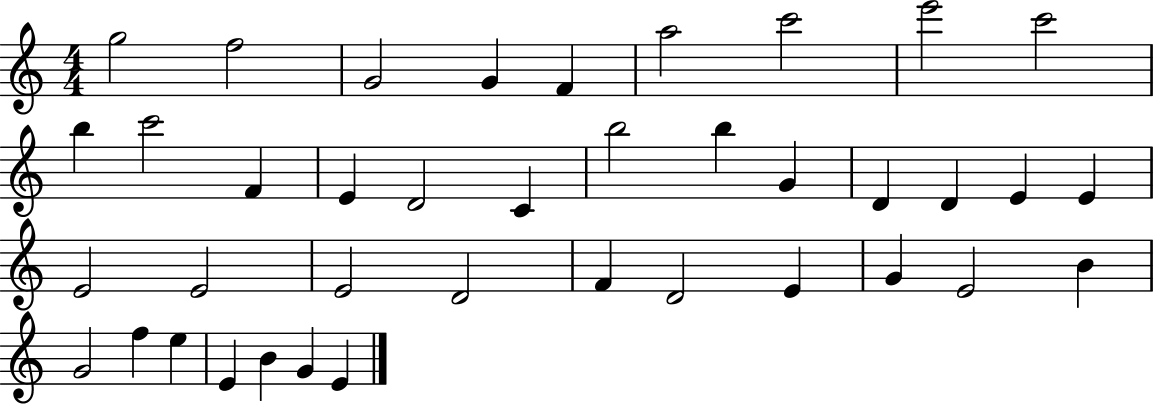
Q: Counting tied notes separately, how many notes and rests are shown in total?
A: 39